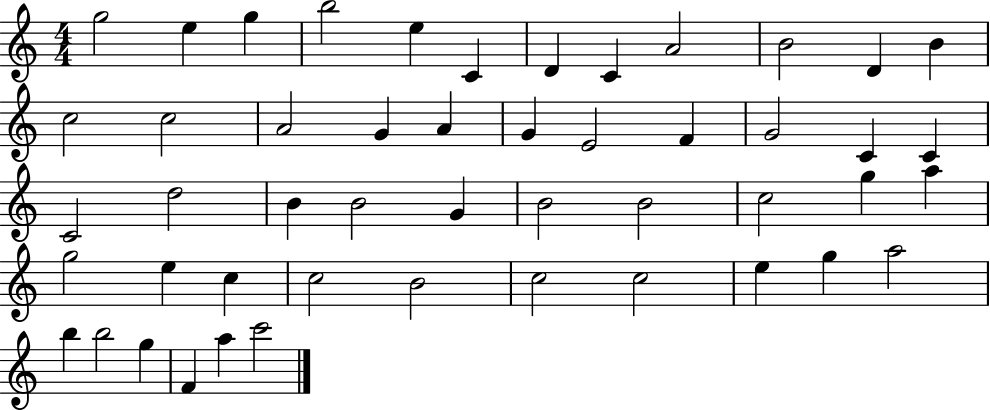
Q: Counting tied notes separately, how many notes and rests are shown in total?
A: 49